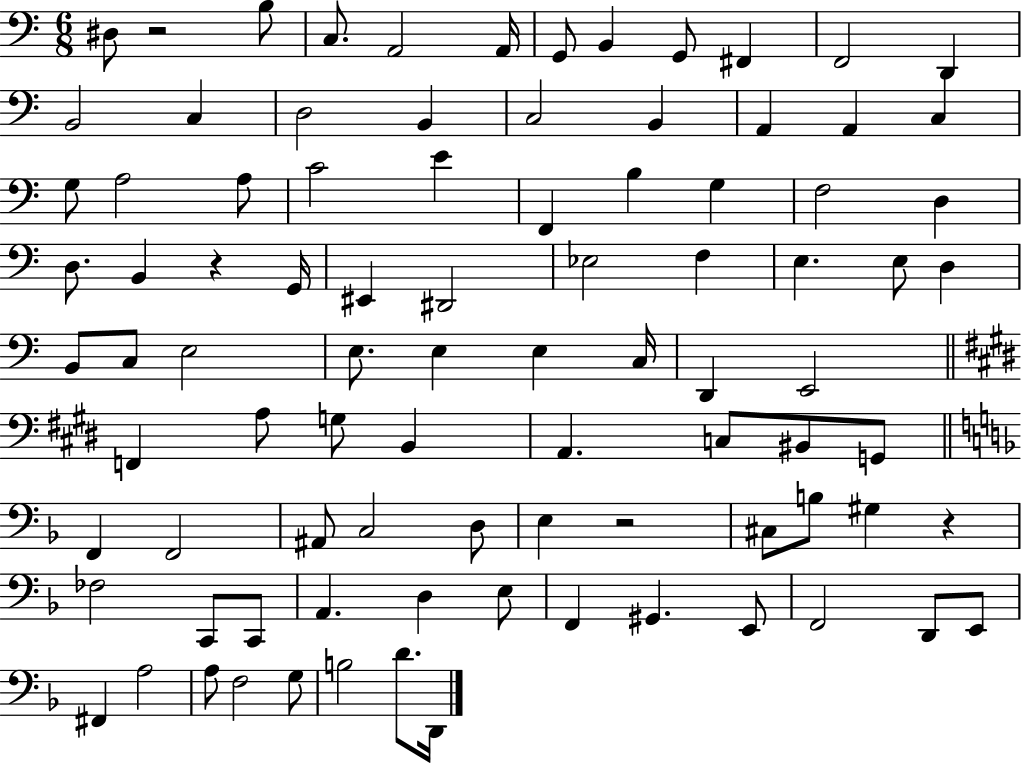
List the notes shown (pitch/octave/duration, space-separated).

D#3/e R/h B3/e C3/e. A2/h A2/s G2/e B2/q G2/e F#2/q F2/h D2/q B2/h C3/q D3/h B2/q C3/h B2/q A2/q A2/q C3/q G3/e A3/h A3/e C4/h E4/q F2/q B3/q G3/q F3/h D3/q D3/e. B2/q R/q G2/s E#2/q D#2/h Eb3/h F3/q E3/q. E3/e D3/q B2/e C3/e E3/h E3/e. E3/q E3/q C3/s D2/q E2/h F2/q A3/e G3/e B2/q A2/q. C3/e B#2/e G2/e F2/q F2/h A#2/e C3/h D3/e E3/q R/h C#3/e B3/e G#3/q R/q Fb3/h C2/e C2/e A2/q. D3/q E3/e F2/q G#2/q. E2/e F2/h D2/e E2/e F#2/q A3/h A3/e F3/h G3/e B3/h D4/e. D2/s